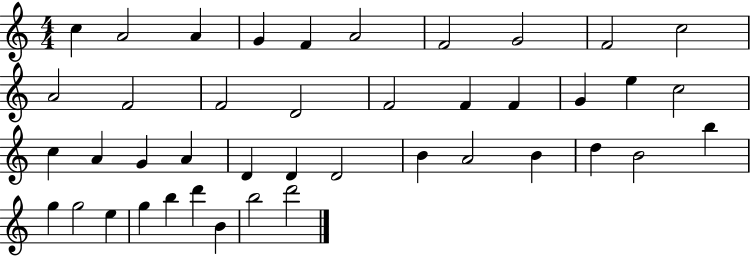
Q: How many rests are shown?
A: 0